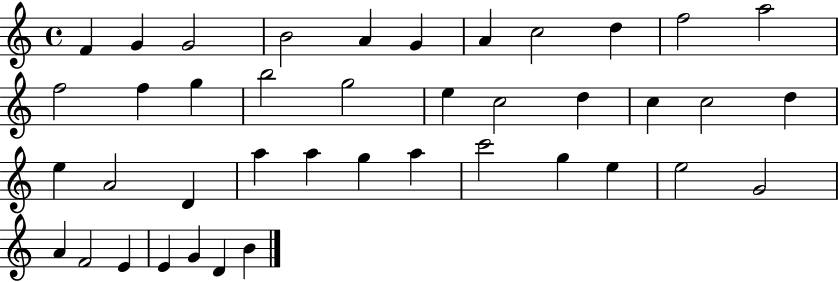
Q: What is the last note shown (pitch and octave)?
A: B4